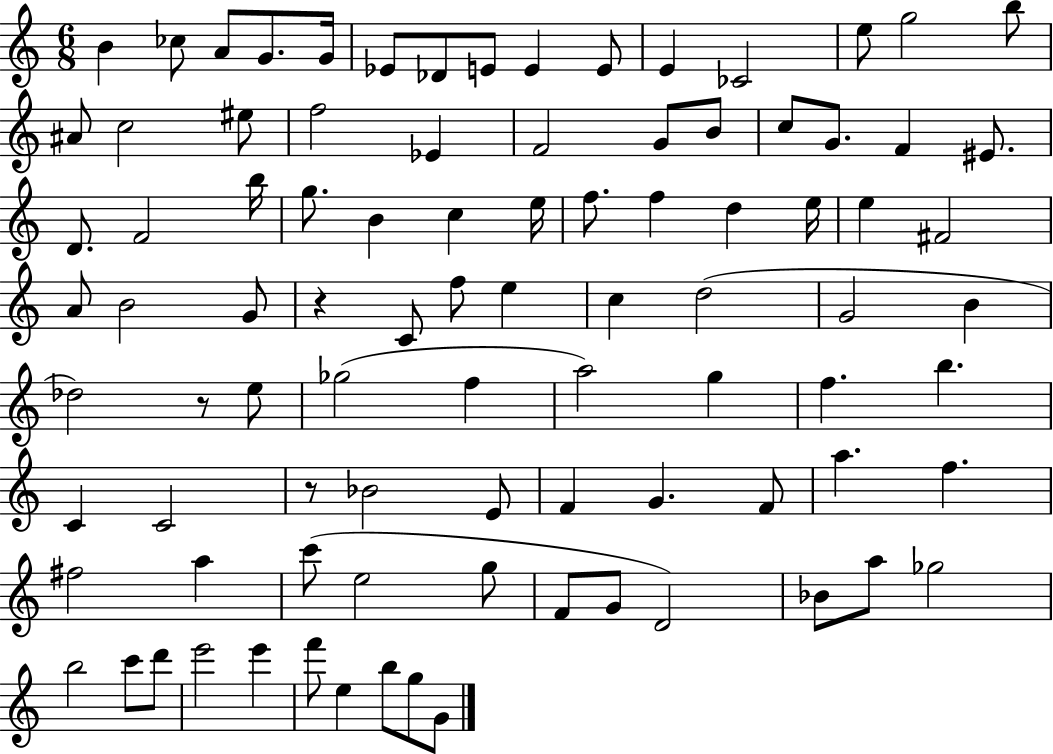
B4/q Cb5/e A4/e G4/e. G4/s Eb4/e Db4/e E4/e E4/q E4/e E4/q Cb4/h E5/e G5/h B5/e A#4/e C5/h E#5/e F5/h Eb4/q F4/h G4/e B4/e C5/e G4/e. F4/q E#4/e. D4/e. F4/h B5/s G5/e. B4/q C5/q E5/s F5/e. F5/q D5/q E5/s E5/q F#4/h A4/e B4/h G4/e R/q C4/e F5/e E5/q C5/q D5/h G4/h B4/q Db5/h R/e E5/e Gb5/h F5/q A5/h G5/q F5/q. B5/q. C4/q C4/h R/e Bb4/h E4/e F4/q G4/q. F4/e A5/q. F5/q. F#5/h A5/q C6/e E5/h G5/e F4/e G4/e D4/h Bb4/e A5/e Gb5/h B5/h C6/e D6/e E6/h E6/q F6/e E5/q B5/e G5/e G4/e